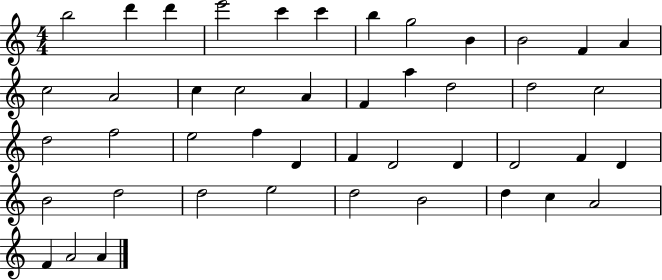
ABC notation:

X:1
T:
M:4/4
L:1/8
K:C
b4 d'2 d'2 | e'4 c'2 c'2 | b2 g4 B2 | B4 F2 A2 |
c4 A4 | c2 c4 A2 | F2 a2 d4 | d4 c4 |
d4 f4 | e4 f2 D2 | F2 D4 D2 | D4 F2 D2 |
B4 d4 | d4 e4 | d4 B4 | d2 c2 A4 |
F2 A4 A2 |]